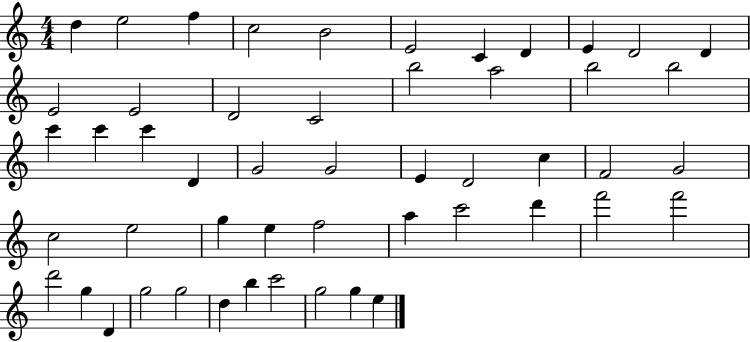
D5/q E5/h F5/q C5/h B4/h E4/h C4/q D4/q E4/q D4/h D4/q E4/h E4/h D4/h C4/h B5/h A5/h B5/h B5/h C6/q C6/q C6/q D4/q G4/h G4/h E4/q D4/h C5/q F4/h G4/h C5/h E5/h G5/q E5/q F5/h A5/q C6/h D6/q F6/h F6/h D6/h G5/q D4/q G5/h G5/h D5/q B5/q C6/h G5/h G5/q E5/q